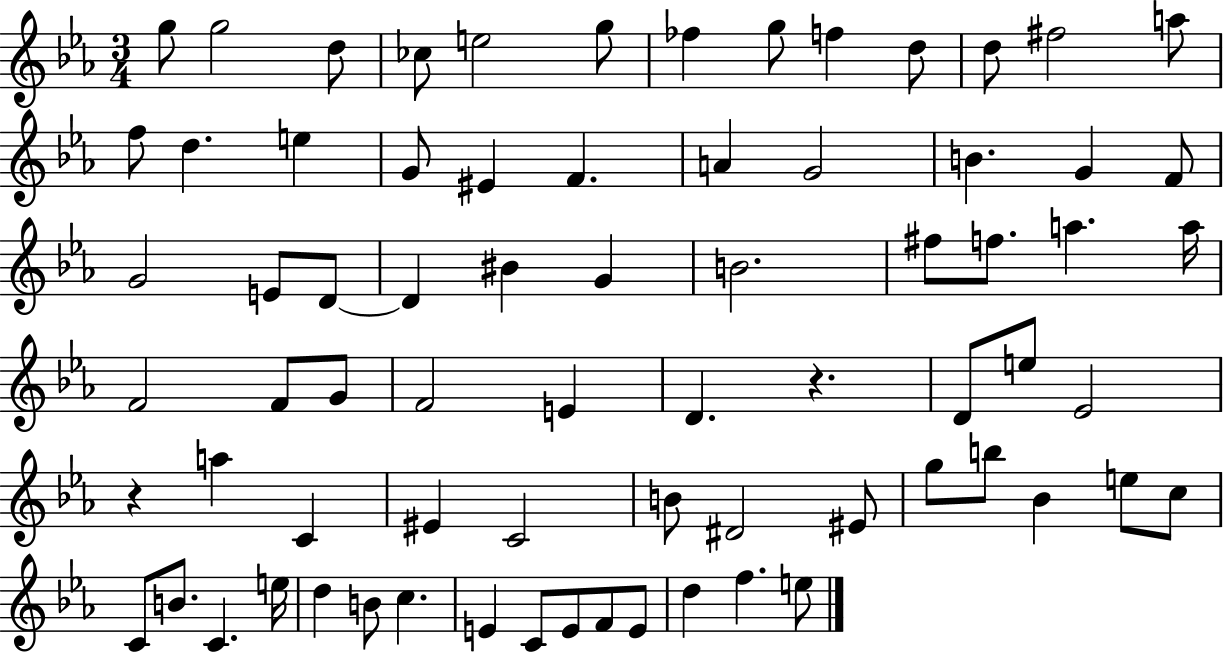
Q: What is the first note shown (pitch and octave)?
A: G5